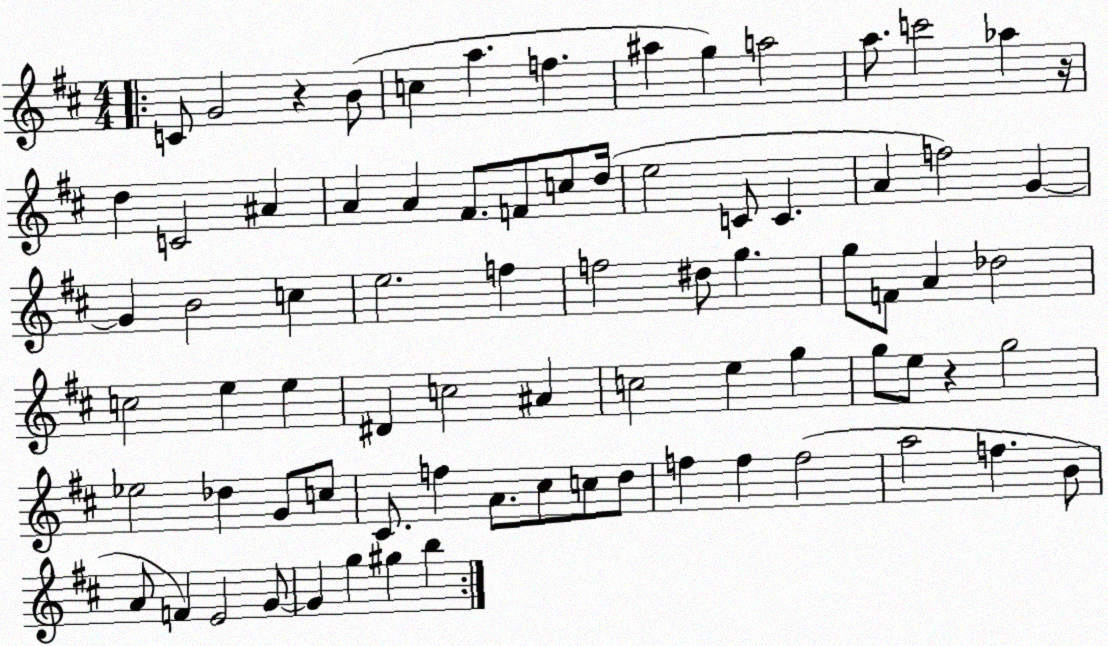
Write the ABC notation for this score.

X:1
T:
M:4/4
L:1/8
K:D
|: =C G4 z2 (B | =c2 a3 =f3 | ^a2 g2) =a4 | a3/2 =c'4 _a2 z/2 |
d2 =C4 ^A2 | A2 A2 F3/2 =F =c (d/2 | e4 =C =C3 | A2 =f4) G2- |
G2 B4 =c2 | e6 =f2 | =f4 ^d g3 | g =F A2 _d4 |
=c4 e2 e2 | ^D2 =c4 ^A2 | =c4 e2 g2 | g e z2 g4 |
_e4 _d2 G =c | C3/2 =f2 A3/2 c =c d | =f2 =f2 (=f4 | a4 =f3 B |
A =F2) E4 G- | G2 g2 ^g2 b2 :|